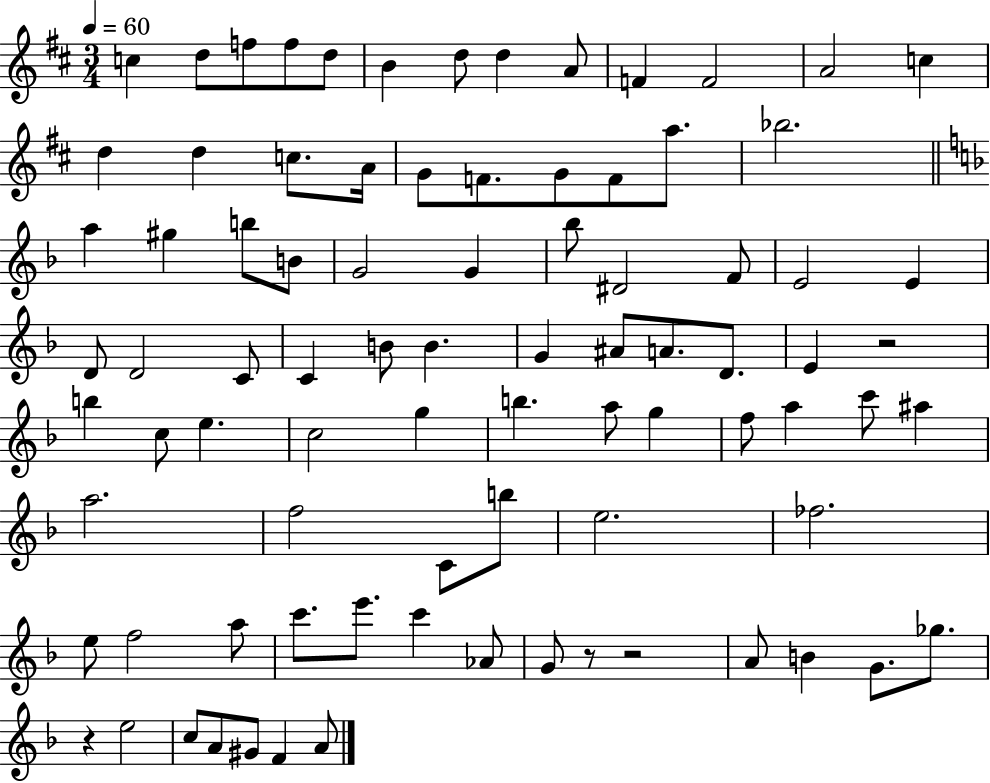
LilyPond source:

{
  \clef treble
  \numericTimeSignature
  \time 3/4
  \key d \major
  \tempo 4 = 60
  c''4 d''8 f''8 f''8 d''8 | b'4 d''8 d''4 a'8 | f'4 f'2 | a'2 c''4 | \break d''4 d''4 c''8. a'16 | g'8 f'8. g'8 f'8 a''8. | bes''2. | \bar "||" \break \key f \major a''4 gis''4 b''8 b'8 | g'2 g'4 | bes''8 dis'2 f'8 | e'2 e'4 | \break d'8 d'2 c'8 | c'4 b'8 b'4. | g'4 ais'8 a'8. d'8. | e'4 r2 | \break b''4 c''8 e''4. | c''2 g''4 | b''4. a''8 g''4 | f''8 a''4 c'''8 ais''4 | \break a''2. | f''2 c'8 b''8 | e''2. | fes''2. | \break e''8 f''2 a''8 | c'''8. e'''8. c'''4 aes'8 | g'8 r8 r2 | a'8 b'4 g'8. ges''8. | \break r4 e''2 | c''8 a'8 gis'8 f'4 a'8 | \bar "|."
}